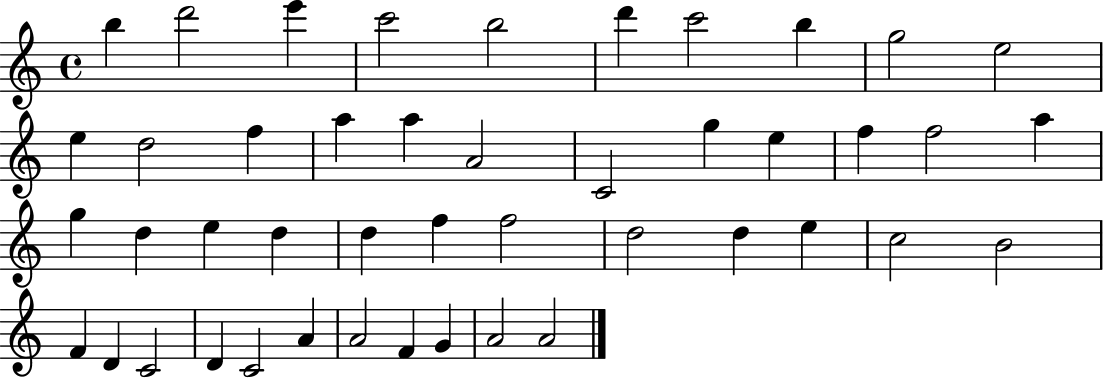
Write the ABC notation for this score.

X:1
T:
M:C
L:1/8
K:C
b2 d'4 e'2 | c'4 b4 | d'2 c'4 b2 | g4 e4 |
e2 d4 f2 | a2 a2 A4 | C4 g2 e2 | f2 f4 a2 |
g2 d2 e2 d2 | d2 f2 f4 | d4 d2 e2 | c4 B4 |
F2 D2 C4 | D2 C4 A2 | A4 F2 G2 | A4 A4 |]